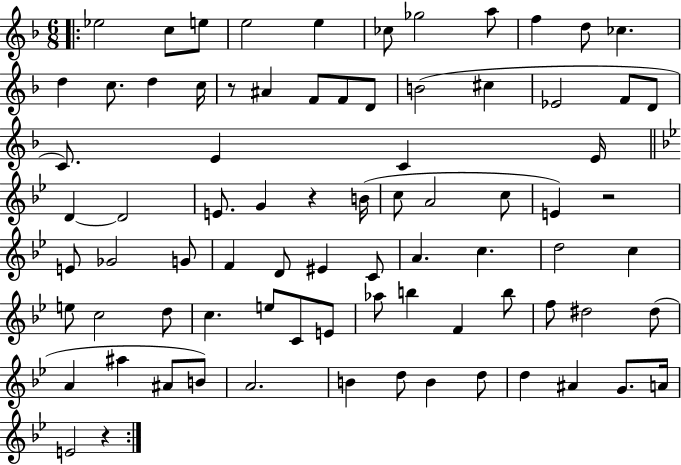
X:1
T:
M:6/8
L:1/8
K:F
|: _e4 c =e | e4 e2 | _c _g4 a | f2 d _c3 |
d2 c3/2 d2 c/2 | z ^A2 F F D | (=B4 ^c2 | _E4 F D |
C3/2) E2 C2 E/2 ||
K:Gm
D2- D4 | =E3/2 G2 z2 (=B/2 | c A4 c | =E2) z4 |
=E _G4 =G | F2 D ^E2 C | A3 c3 | d4 c2 |
=e c4 d | c3 =e C =E | _a =b2 F2 =b | f ^d4 (^d |
A2 ^a2 ^A =B) | A6 | =B2 d =B2 d | d2 ^A2 G3/2 =A/2 |
=E4 z2 :|